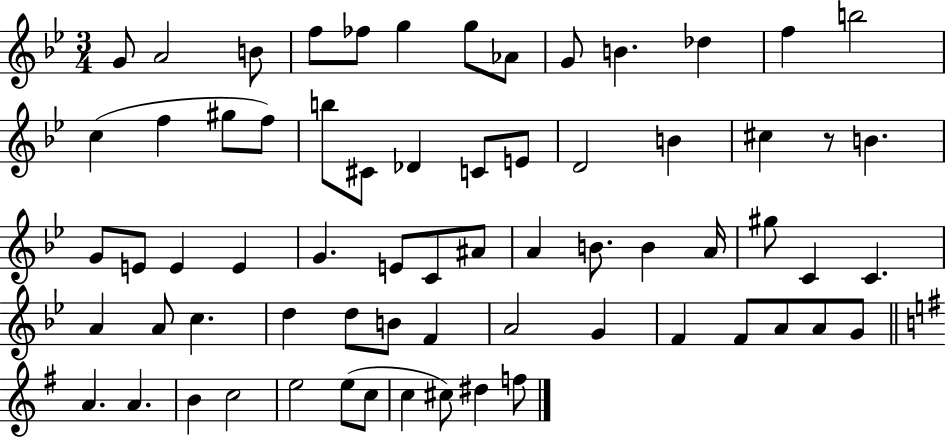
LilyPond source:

{
  \clef treble
  \numericTimeSignature
  \time 3/4
  \key bes \major
  g'8 a'2 b'8 | f''8 fes''8 g''4 g''8 aes'8 | g'8 b'4. des''4 | f''4 b''2 | \break c''4( f''4 gis''8 f''8) | b''8 cis'8 des'4 c'8 e'8 | d'2 b'4 | cis''4 r8 b'4. | \break g'8 e'8 e'4 e'4 | g'4. e'8 c'8 ais'8 | a'4 b'8. b'4 a'16 | gis''8 c'4 c'4. | \break a'4 a'8 c''4. | d''4 d''8 b'8 f'4 | a'2 g'4 | f'4 f'8 a'8 a'8 g'8 | \break \bar "||" \break \key g \major a'4. a'4. | b'4 c''2 | e''2 e''8( c''8 | c''4 cis''8) dis''4 f''8 | \break \bar "|."
}